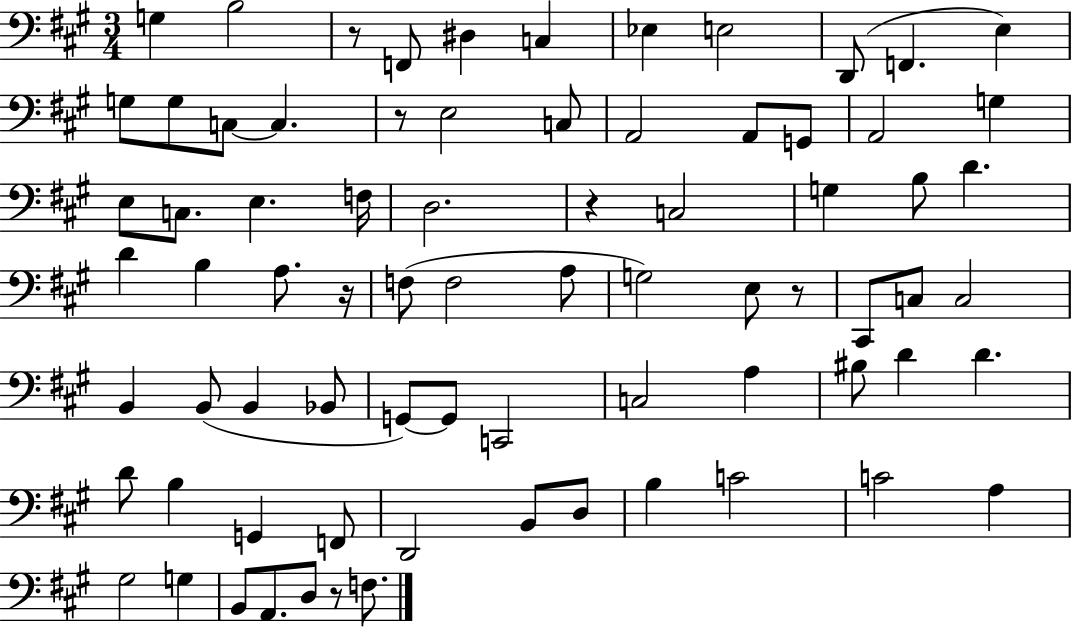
X:1
T:
M:3/4
L:1/8
K:A clef=bass
=G,2 B,4 | z =F,, ^D,2 =C,2 | _E,2 =E,4 | (D,, =F,,3 E,2) |
=G, =G, =C,- =C,3 | z E,4 =C, | A,,4 A,, =G,, | A,,4 =G,2 |
E, =C,3/2 E,3 =F,/2 | D,6 | z2 =C,4 | =G,2 B, D3 |
D2 B,2 A,3/2 z/2 | (=F, =F,4 A, | =G,4) E, z | C,, =C, =C,4 |
B,,2 (B,, B,,2 _B,, | =G,,-) =G,, =C,,4 | =C,4 A,2 | ^B, D2 D3 |
D B,2 =G,,2 =F,, | D,,4 B,, D, | B,2 =C4 | =C4 A,2 |
G,4 =G,2 | B,, A,,3/2 D, z =F,3/2 |]